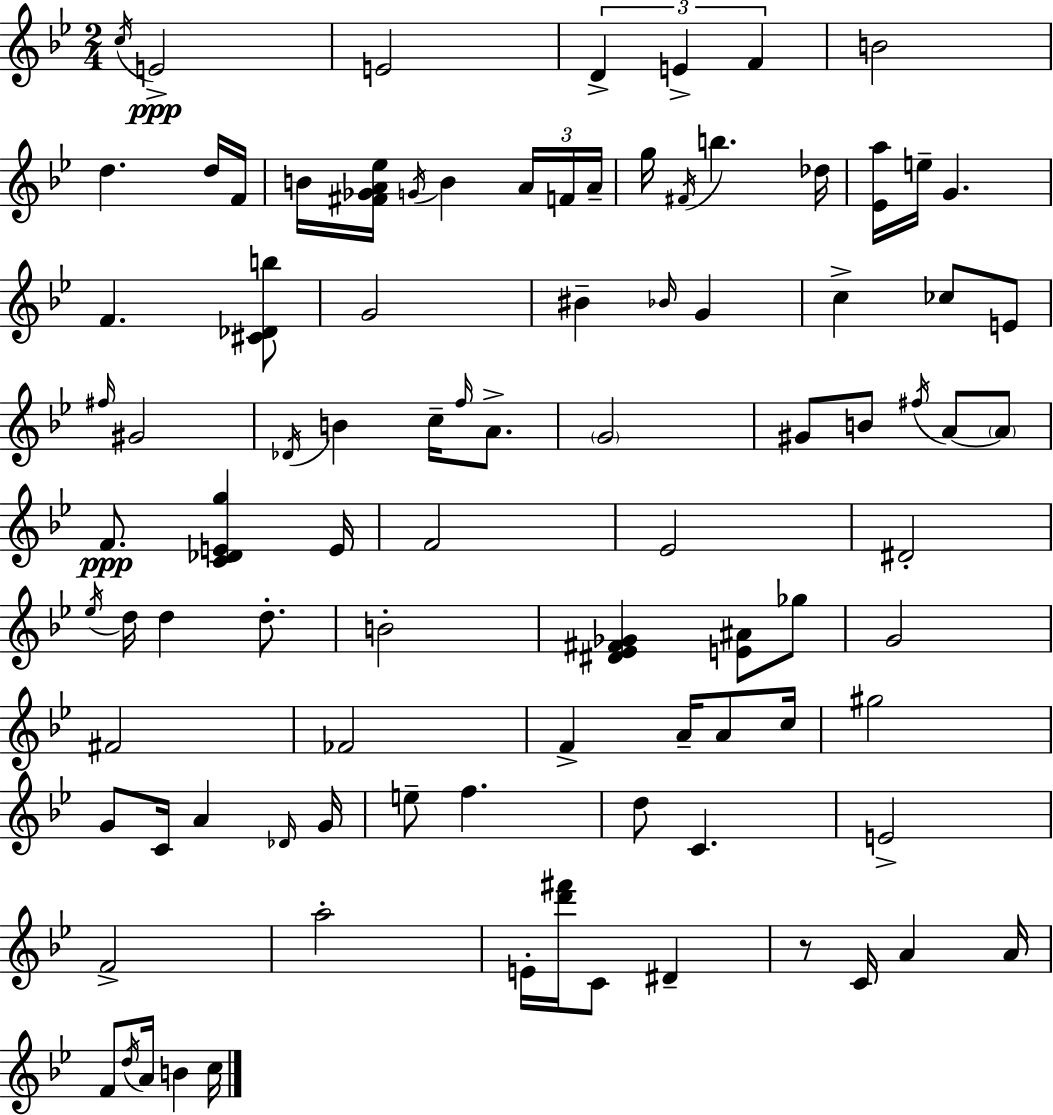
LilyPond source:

{
  \clef treble
  \numericTimeSignature
  \time 2/4
  \key g \minor
  \acciaccatura { c''16 }\ppp e'2-> | e'2 | \tuplet 3/2 { d'4-> e'4-> f'4 } | b'2 | \break d''4. d''16 f'16 | b'16 <fis' ges' a' ees''>16 \acciaccatura { g'16 } b'4 \tuplet 3/2 { a'16 f'16 a'16-- } | g''16 \acciaccatura { fis'16 } b''4. des''16 | <ees' a''>16 e''16-- g'4. | \break f'4. <cis' des' b''>8 | g'2 | bis'4-- \grace { bes'16 } g'4 | c''4-> ces''8 e'8 | \break \grace { fis''16 } gis'2 | \acciaccatura { des'16 } b'4 c''16-- \grace { f''16 } a'8.-> | \parenthesize g'2 | gis'8 b'8 \acciaccatura { fis''16 } a'8~ \parenthesize a'8 | \break f'8.\ppp <c' des' e' g''>4 e'16 | f'2 | ees'2 | dis'2-. | \break \acciaccatura { ees''16 } d''16 d''4 d''8.-. | b'2-. | <dis' ees' fis' ges'>4 <e' ais'>8 ges''8 | g'2 | \break fis'2 | fes'2 | f'4-> a'16-- a'8 c''16 | gis''2 | \break g'8 c'16 a'4 \grace { des'16 } g'16 | e''8-- f''4. | d''8 c'4. | e'2-> | \break f'2-> | a''2-. | e'16-. <d''' fis'''>16 c'8 dis'4-- | r8 c'16 a'4 a'16 | \break f'8 \acciaccatura { d''16 } a'16 b'4 c''16 | \bar "|."
}